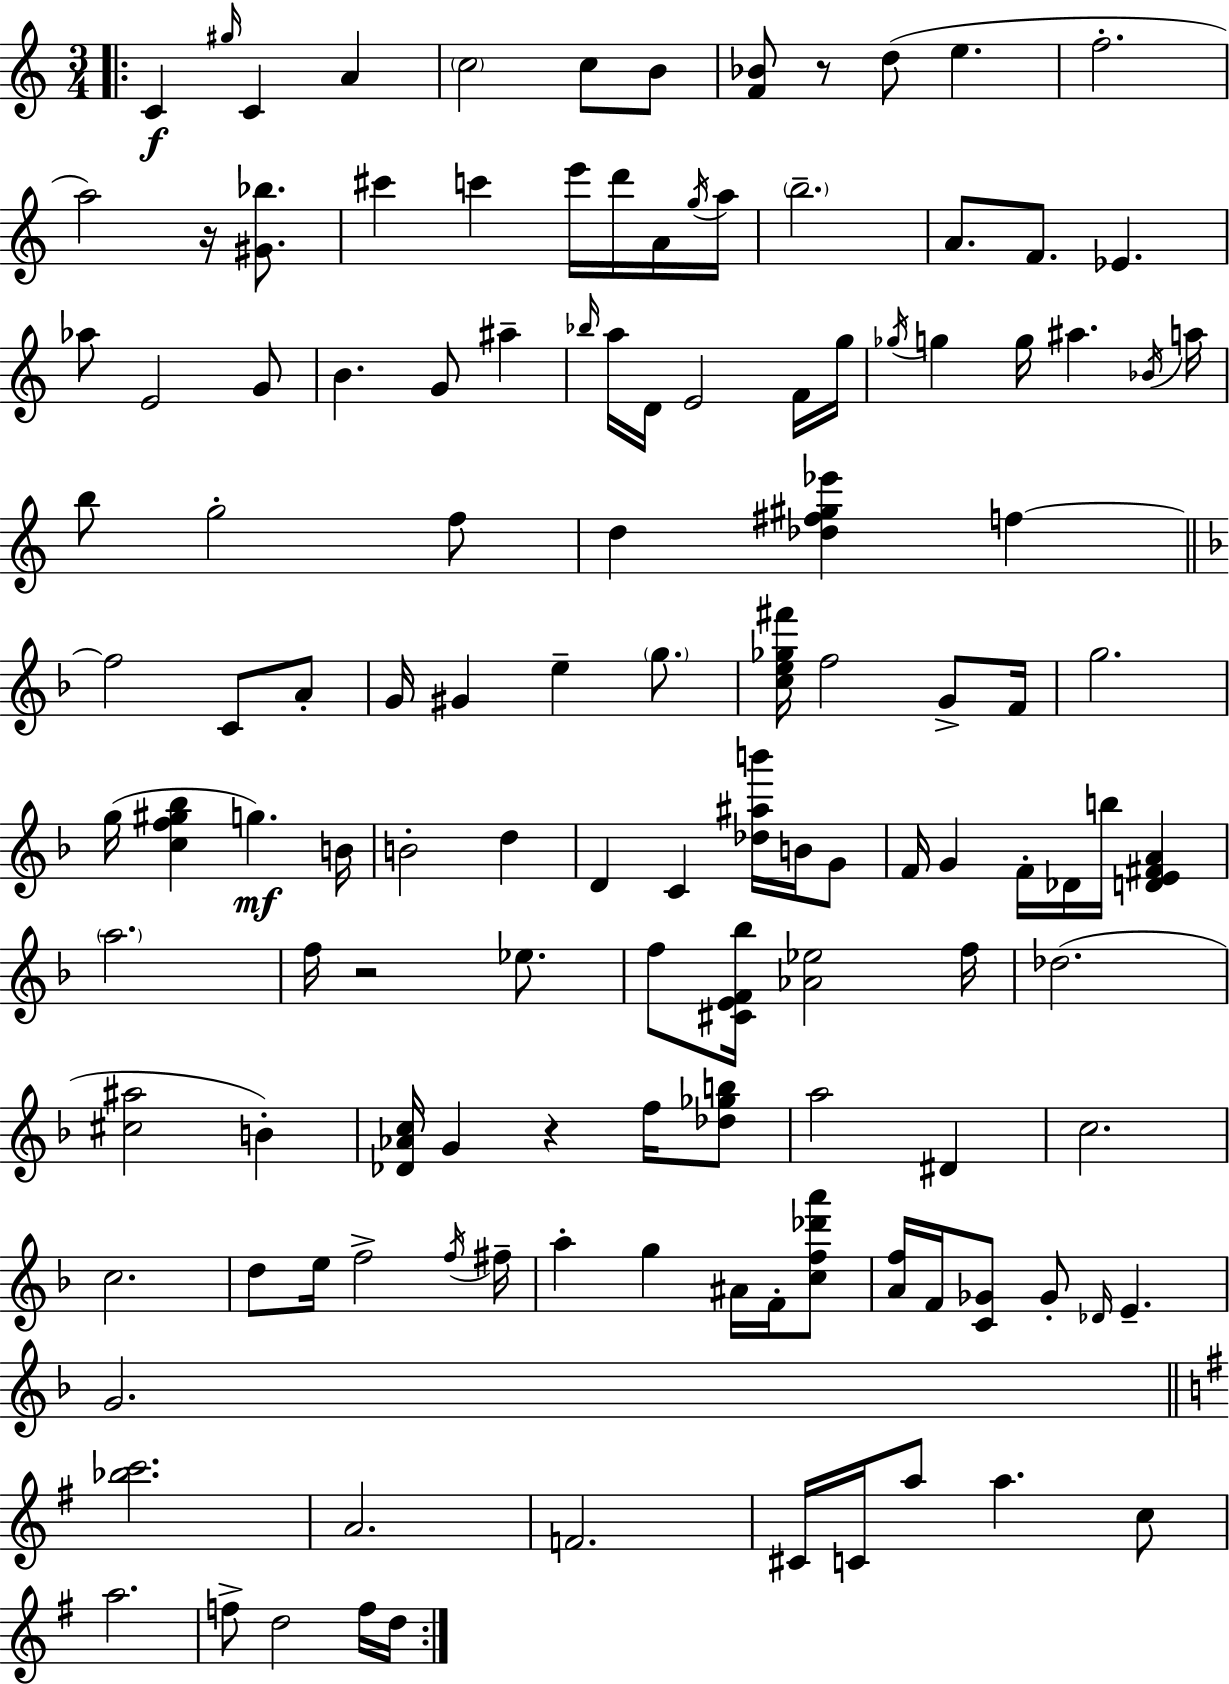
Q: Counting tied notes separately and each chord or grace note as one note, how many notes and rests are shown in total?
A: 129